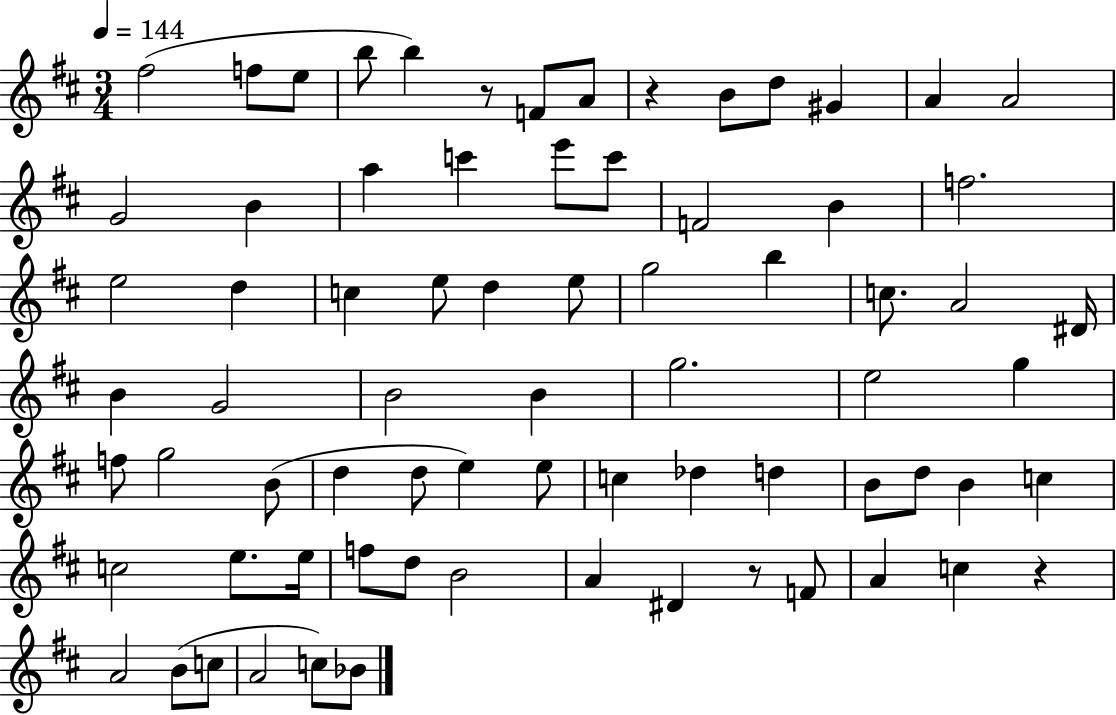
{
  \clef treble
  \numericTimeSignature
  \time 3/4
  \key d \major
  \tempo 4 = 144
  fis''2( f''8 e''8 | b''8 b''4) r8 f'8 a'8 | r4 b'8 d''8 gis'4 | a'4 a'2 | \break g'2 b'4 | a''4 c'''4 e'''8 c'''8 | f'2 b'4 | f''2. | \break e''2 d''4 | c''4 e''8 d''4 e''8 | g''2 b''4 | c''8. a'2 dis'16 | \break b'4 g'2 | b'2 b'4 | g''2. | e''2 g''4 | \break f''8 g''2 b'8( | d''4 d''8 e''4) e''8 | c''4 des''4 d''4 | b'8 d''8 b'4 c''4 | \break c''2 e''8. e''16 | f''8 d''8 b'2 | a'4 dis'4 r8 f'8 | a'4 c''4 r4 | \break a'2 b'8( c''8 | a'2 c''8) bes'8 | \bar "|."
}